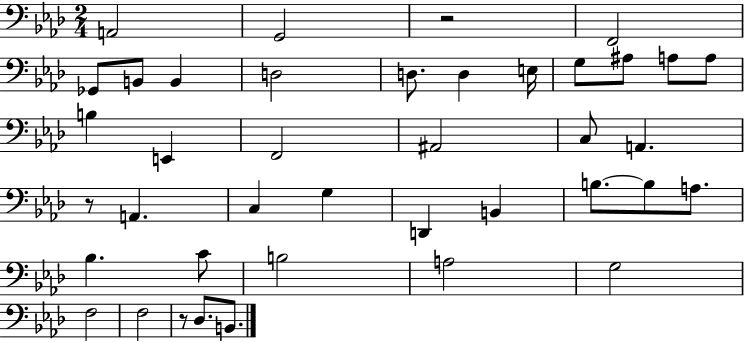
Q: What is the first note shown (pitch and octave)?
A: A2